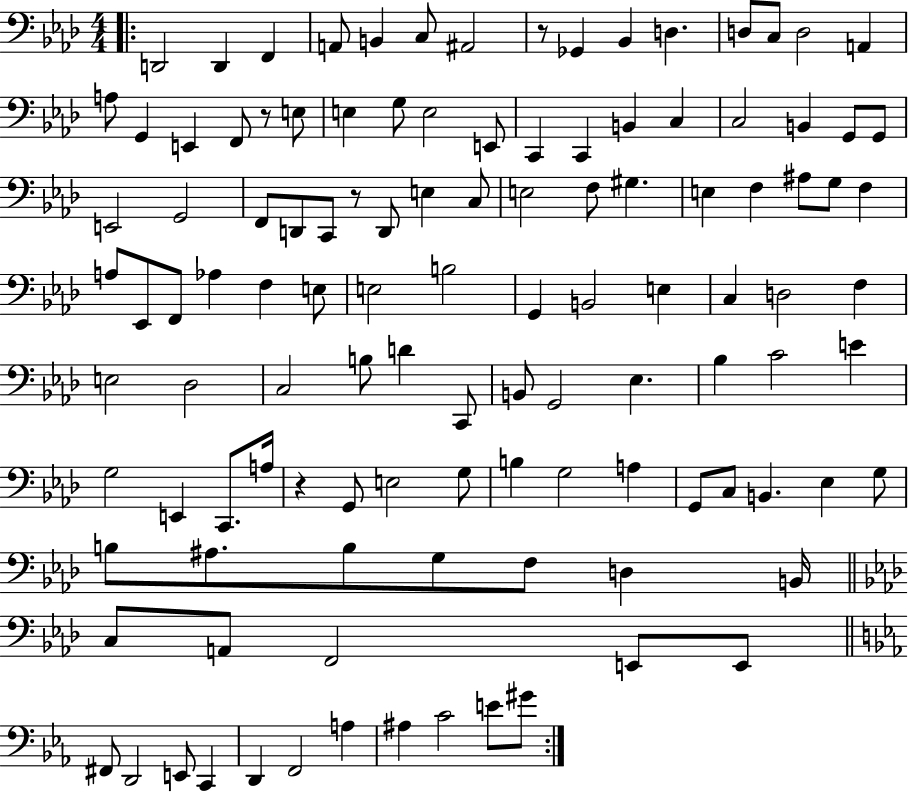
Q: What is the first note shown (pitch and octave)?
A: D2